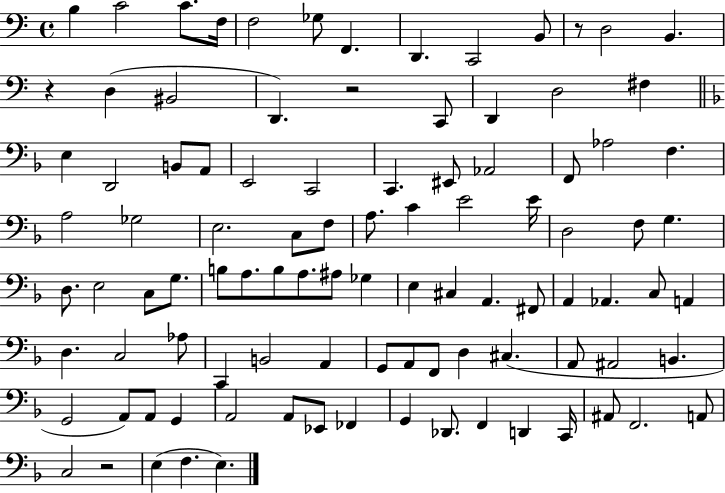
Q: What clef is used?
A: bass